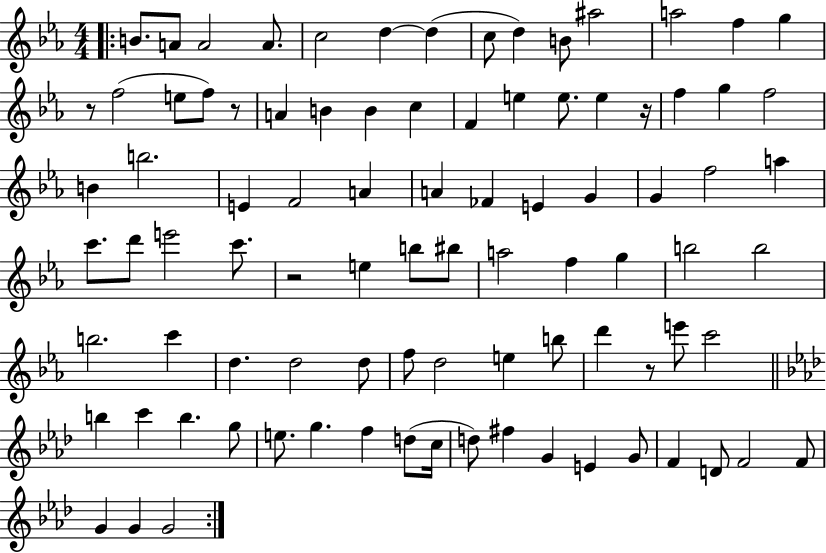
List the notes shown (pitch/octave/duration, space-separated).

B4/e. A4/e A4/h A4/e. C5/h D5/q D5/q C5/e D5/q B4/e A#5/h A5/h F5/q G5/q R/e F5/h E5/e F5/e R/e A4/q B4/q B4/q C5/q F4/q E5/q E5/e. E5/q R/s F5/q G5/q F5/h B4/q B5/h. E4/q F4/h A4/q A4/q Fb4/q E4/q G4/q G4/q F5/h A5/q C6/e. D6/e E6/h C6/e. R/h E5/q B5/e B#5/e A5/h F5/q G5/q B5/h B5/h B5/h. C6/q D5/q. D5/h D5/e F5/e D5/h E5/q B5/e D6/q R/e E6/e C6/h B5/q C6/q B5/q. G5/e E5/e. G5/q. F5/q D5/e C5/s D5/e F#5/q G4/q E4/q G4/e F4/q D4/e F4/h F4/e G4/q G4/q G4/h